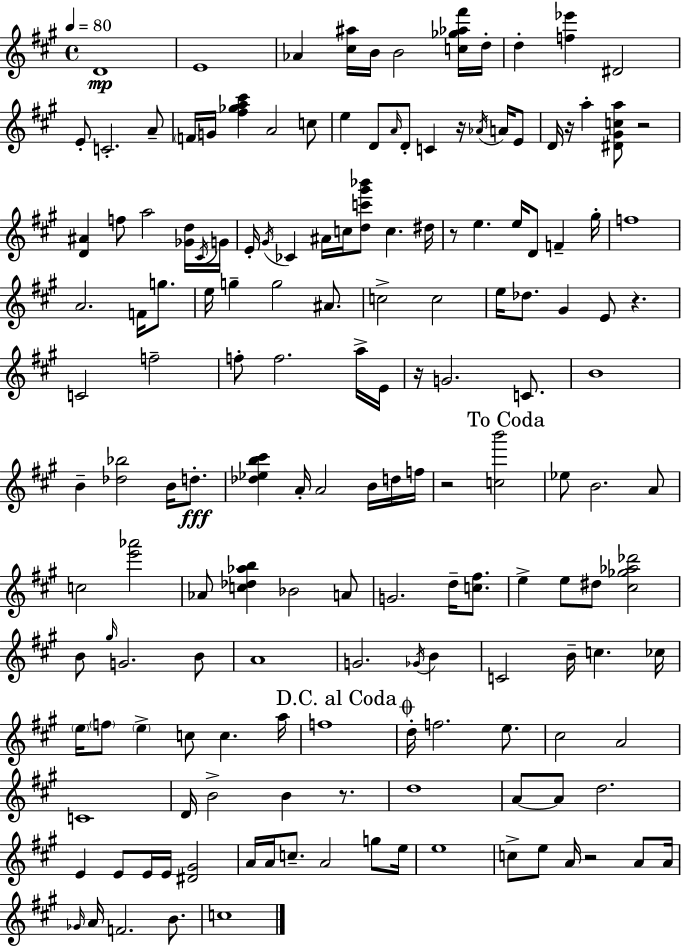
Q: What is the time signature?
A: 4/4